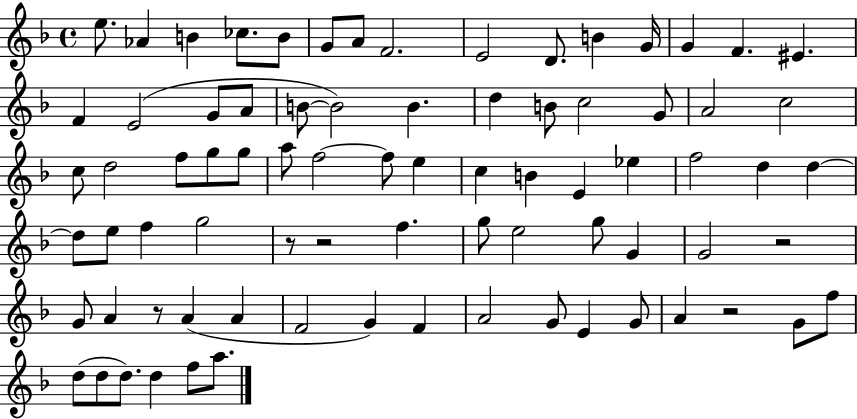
E5/e. Ab4/q B4/q Cb5/e. B4/e G4/e A4/e F4/h. E4/h D4/e. B4/q G4/s G4/q F4/q. E#4/q. F4/q E4/h G4/e A4/e B4/e B4/h B4/q. D5/q B4/e C5/h G4/e A4/h C5/h C5/e D5/h F5/e G5/e G5/e A5/e F5/h F5/e E5/q C5/q B4/q E4/q Eb5/q F5/h D5/q D5/q D5/e E5/e F5/q G5/h R/e R/h F5/q. G5/e E5/h G5/e G4/q G4/h R/h G4/e A4/q R/e A4/q A4/q F4/h G4/q F4/q A4/h G4/e E4/q G4/e A4/q R/h G4/e F5/e D5/e D5/e D5/e. D5/q F5/e A5/e.